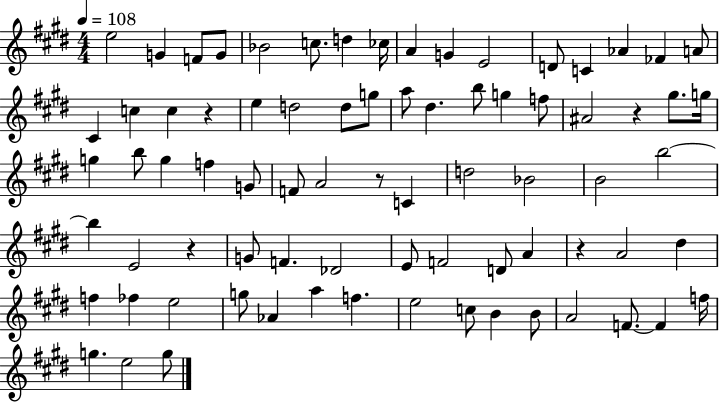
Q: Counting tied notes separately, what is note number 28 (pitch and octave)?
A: F5